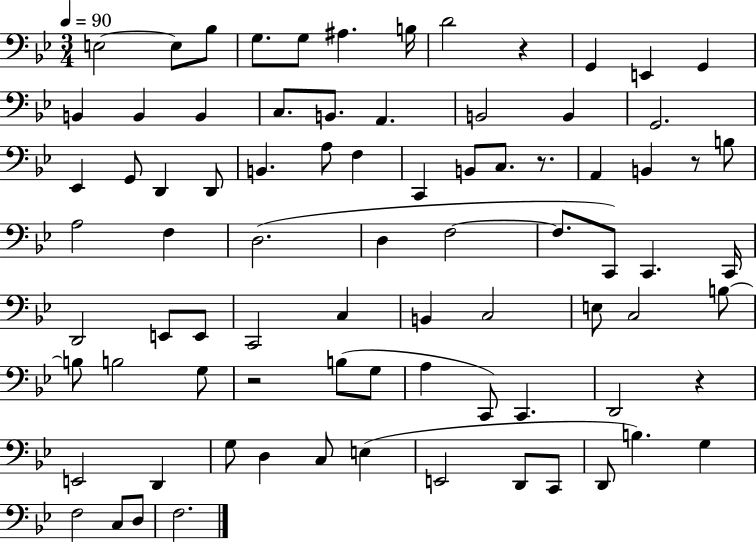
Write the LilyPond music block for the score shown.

{
  \clef bass
  \numericTimeSignature
  \time 3/4
  \key bes \major
  \tempo 4 = 90
  e2~ e8 bes8 | g8. g8 ais4. b16 | d'2 r4 | g,4 e,4 g,4 | \break b,4 b,4 b,4 | c8. b,8. a,4. | b,2 b,4 | g,2. | \break ees,4 g,8 d,4 d,8 | b,4. a8 f4 | c,4 b,8 c8. r8. | a,4 b,4 r8 b8 | \break a2 f4 | d2.( | d4 f2~ | f8. c,8) c,4. c,16 | \break d,2 e,8 e,8 | c,2 c4 | b,4 c2 | e8 c2 b8~ | \break b8 b2 g8 | r2 b8( g8 | a4 c,8) c,4. | d,2 r4 | \break e,2 d,4 | g8 d4 c8 e4( | e,2 d,8 c,8 | d,8 b4.) g4 | \break f2 c8 d8 | f2. | \bar "|."
}